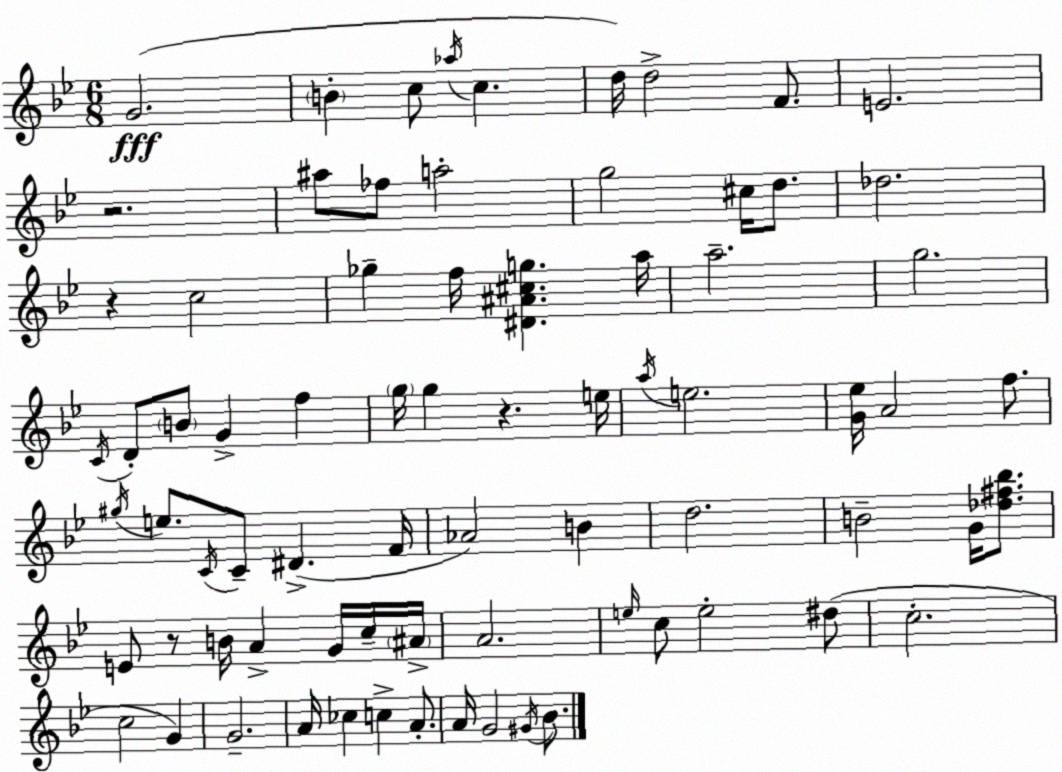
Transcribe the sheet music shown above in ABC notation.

X:1
T:
M:6/8
L:1/8
K:Gm
(!fff!G6 | .=B2 c {/_a/2} c3 | d/2) !accent!d4 F3/2 | =E6 |
z6 | ^a _f .=a4 | g4 ^c/2 d3/2 | _d6 |
z2 c4 | !tenuto!_g2 f/2 [^D^A^c=g]3 =a/2 | !tenuto!a6 | g6 |
{/C/2} .D =B !accent!G2 f2 | g/2 g2 z3 =e/2 | {/a/2} =e6 | [Ge]/2 A4 f3/2 |
{/^g/2} =e3/2 {/C/2} !tenuto!C (!accent!^D3 F/2 | _A4) =B2 | d6 | !tenuto!=B4 G/2 [_d^f_b]3/2 |
=E z =B/2 !accent!A2 G/2 !tenuto!c/2 !accent!^A/2 | A6 | {=e/2} c .=e4 (^d | .c6 |
c4 G2) | !tenuto!G6 | A/2 _c2 !accent!=c2 .A3/2 | A/2 G4 {/^G/2} B3/2 |]